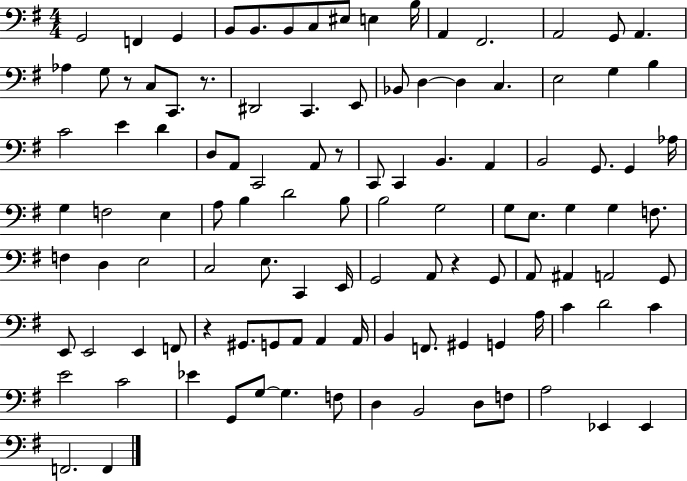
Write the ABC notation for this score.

X:1
T:
M:4/4
L:1/8
K:G clef=bass
G,,4 =F,,2 G,,2 | B,, B,,3/2 B,, C, ^E, =E,2 B,/2 | A,,2 F,,6 | A,,4 G,, A,,3 |
_A,2 G, z C, C,,3/2 z3/2 | ^D,,4 C,,3 E,, | _B,, D,2- D,2 C,3 | E,4 G,2 B,2 |
C4 E2 D2 | D, A,, C,,4 A,, z | C,, C,,2 B,,3 A,,2 | B,,4 G,,3/2 G,,2 _A,/2 |
G,2 =F,4 E,2 | A, B,2 D4 B, | B,4 G,4 | G, E,3/2 G,2 G,2 =F,3/2 |
=F,2 D,2 E,4 | C,4 E,3/2 C,,2 E,,/2 | G,,4 A,, z2 G,, | A,, ^A,,2 =A,,4 G,, |
E,, E,,4 E,,2 =F,, | z2 ^G,,3/2 =G,, A,, A,,2 A,,/2 | B,,2 =F,,3/2 ^G,,2 =G,,2 A,/2 | C2 D4 C2 |
E4 C4 | _E2 G,, G,- G,3 =F, | D,2 B,,4 D, =F, | A,4 _E,,2 _E,,2 |
=F,,6 =F,,2 |]